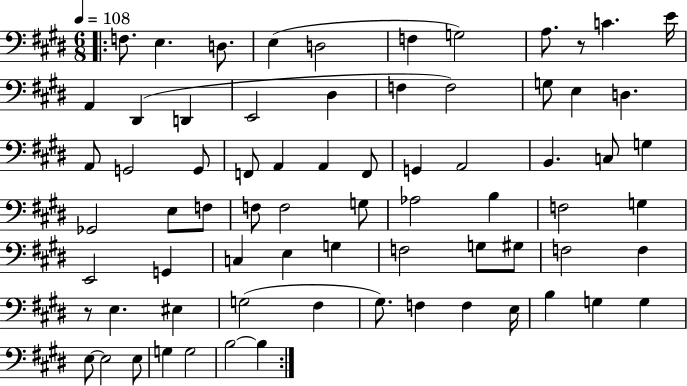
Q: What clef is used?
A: bass